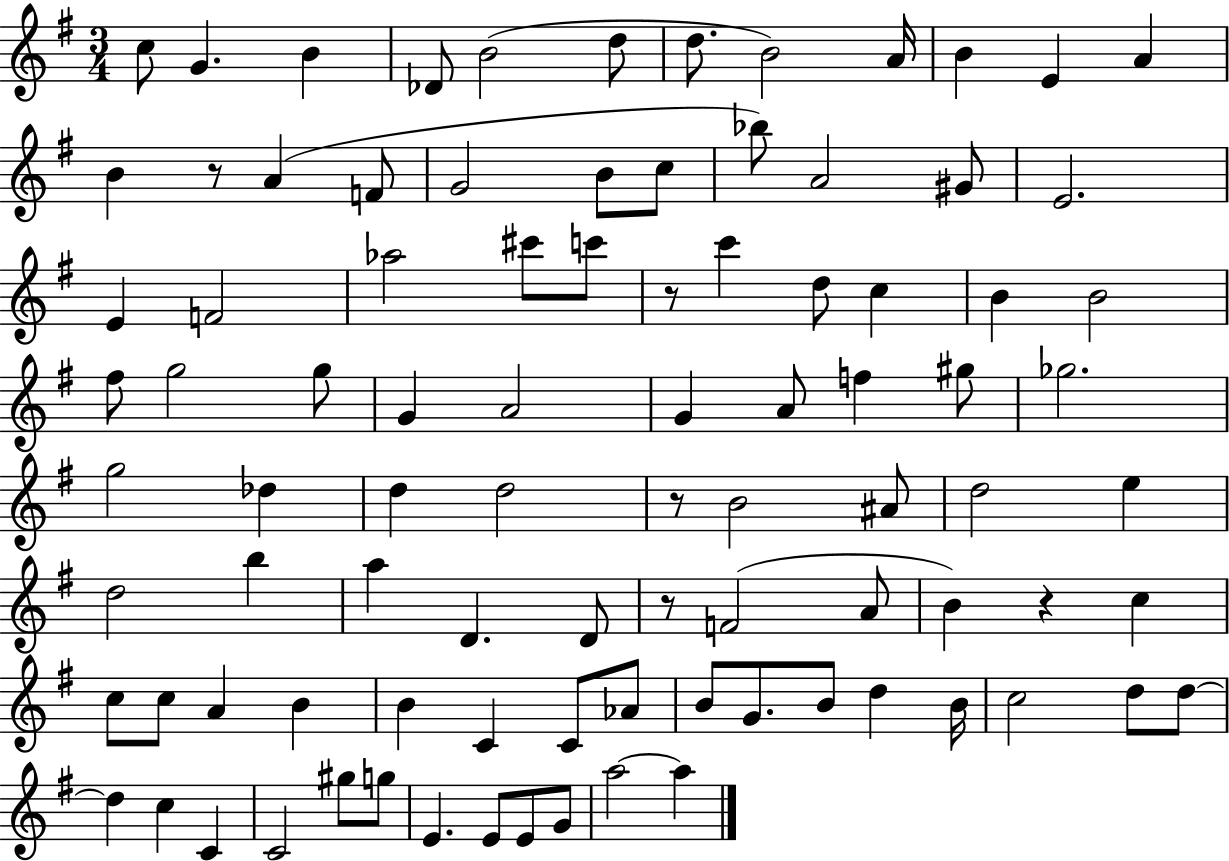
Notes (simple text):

C5/e G4/q. B4/q Db4/e B4/h D5/e D5/e. B4/h A4/s B4/q E4/q A4/q B4/q R/e A4/q F4/e G4/h B4/e C5/e Bb5/e A4/h G#4/e E4/h. E4/q F4/h Ab5/h C#6/e C6/e R/e C6/q D5/e C5/q B4/q B4/h F#5/e G5/h G5/e G4/q A4/h G4/q A4/e F5/q G#5/e Gb5/h. G5/h Db5/q D5/q D5/h R/e B4/h A#4/e D5/h E5/q D5/h B5/q A5/q D4/q. D4/e R/e F4/h A4/e B4/q R/q C5/q C5/e C5/e A4/q B4/q B4/q C4/q C4/e Ab4/e B4/e G4/e. B4/e D5/q B4/s C5/h D5/e D5/e D5/q C5/q C4/q C4/h G#5/e G5/e E4/q. E4/e E4/e G4/e A5/h A5/q